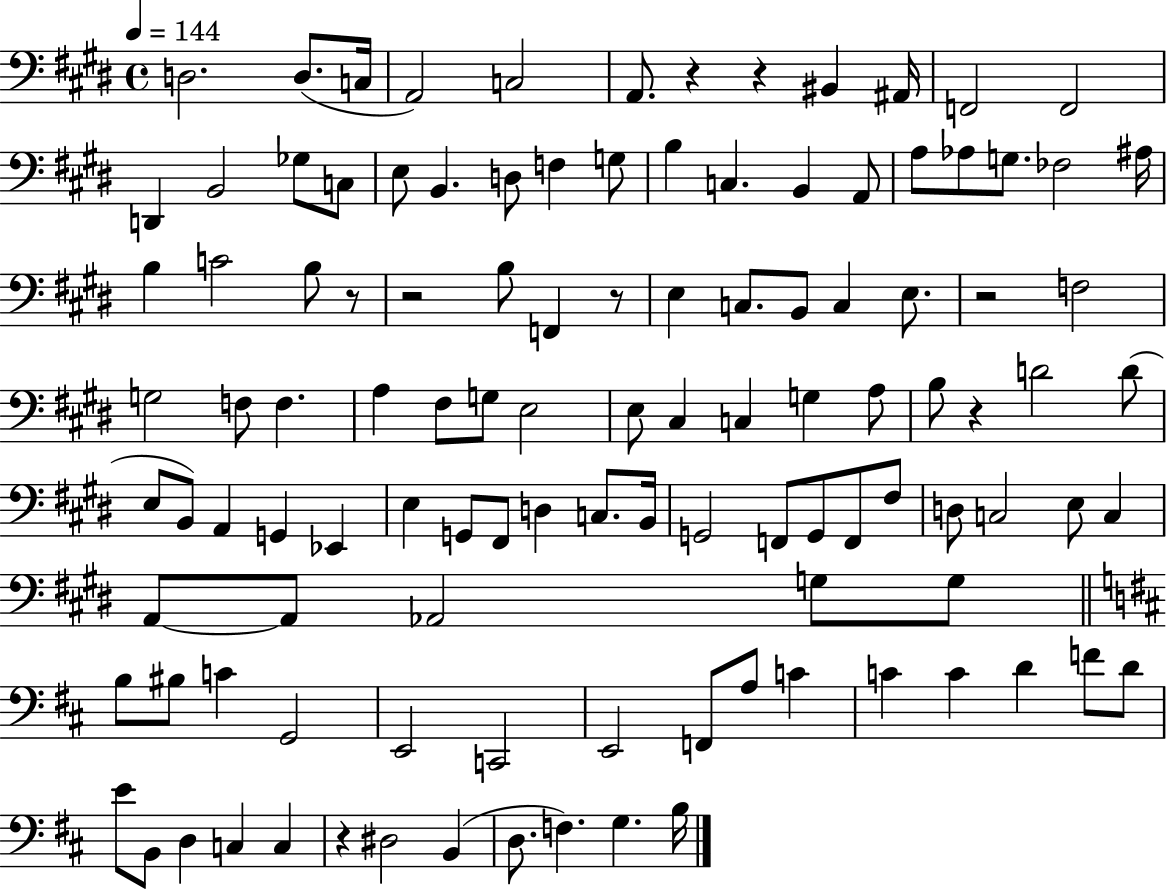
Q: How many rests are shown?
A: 8